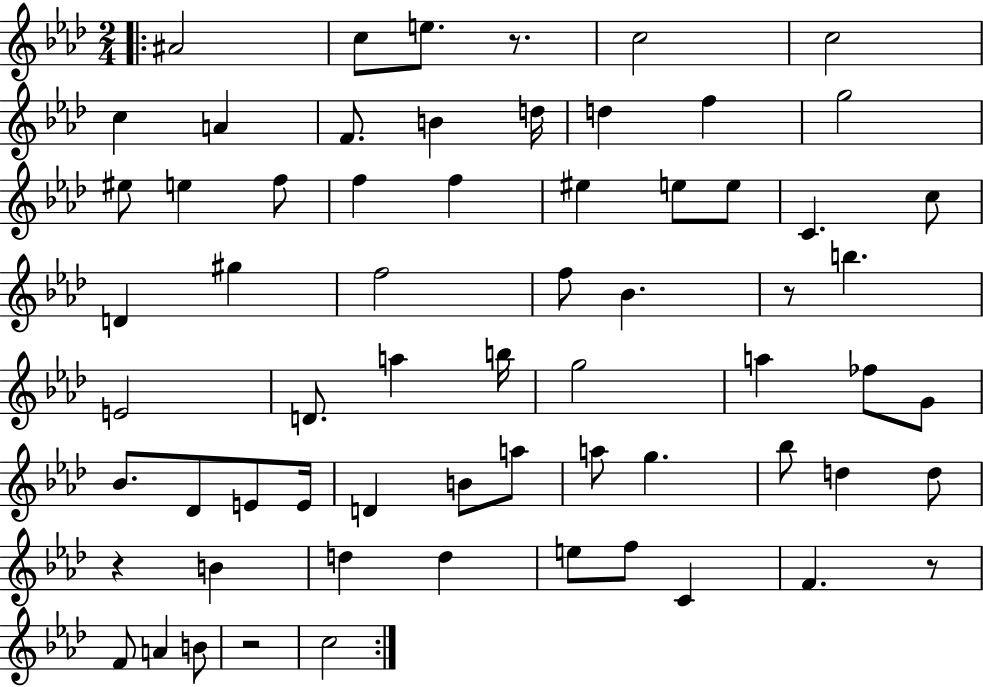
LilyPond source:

{
  \clef treble
  \numericTimeSignature
  \time 2/4
  \key aes \major
  \repeat volta 2 { \bar ".|:" ais'2 | c''8 e''8. r8. | c''2 | c''2 | \break c''4 a'4 | f'8. b'4 d''16 | d''4 f''4 | g''2 | \break eis''8 e''4 f''8 | f''4 f''4 | eis''4 e''8 e''8 | c'4. c''8 | \break d'4 gis''4 | f''2 | f''8 bes'4. | r8 b''4. | \break e'2 | d'8. a''4 b''16 | g''2 | a''4 fes''8 g'8 | \break bes'8. des'8 e'8 e'16 | d'4 b'8 a''8 | a''8 g''4. | bes''8 d''4 d''8 | \break r4 b'4 | d''4 d''4 | e''8 f''8 c'4 | f'4. r8 | \break f'8 a'4 b'8 | r2 | c''2 | }
}